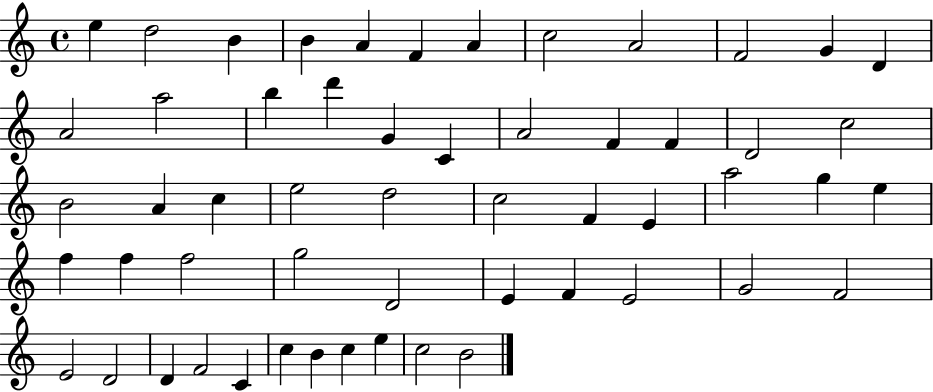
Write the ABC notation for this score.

X:1
T:
M:C
L:1/8
K:C
e2 d4 B2 | B2 A2 F2 A2 | c4 A4 | F4 G2 D2 |
A4 a4 | b2 d'2 G2 C2 | A4 F2 F2 | D4 c4 |
B4 A2 c2 | e4 d4 | c4 F2 E2 | a4 g2 e2 |
f2 f2 f4 | g4 D4 | E2 F2 E4 | G4 F4 |
E4 D4 | D2 F4 C2 | c2 B2 c2 e2 | c4 B4 |]